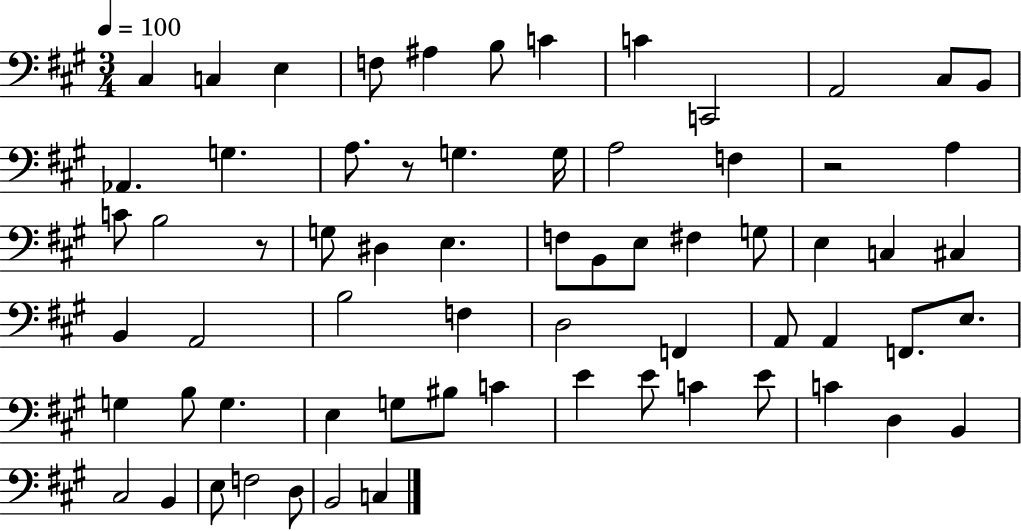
{
  \clef bass
  \numericTimeSignature
  \time 3/4
  \key a \major
  \tempo 4 = 100
  cis4 c4 e4 | f8 ais4 b8 c'4 | c'4 c,2 | a,2 cis8 b,8 | \break aes,4. g4. | a8. r8 g4. g16 | a2 f4 | r2 a4 | \break c'8 b2 r8 | g8 dis4 e4. | f8 b,8 e8 fis4 g8 | e4 c4 cis4 | \break b,4 a,2 | b2 f4 | d2 f,4 | a,8 a,4 f,8. e8. | \break g4 b8 g4. | e4 g8 bis8 c'4 | e'4 e'8 c'4 e'8 | c'4 d4 b,4 | \break cis2 b,4 | e8 f2 d8 | b,2 c4 | \bar "|."
}